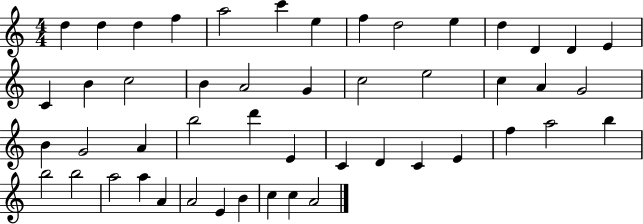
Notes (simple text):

D5/q D5/q D5/q F5/q A5/h C6/q E5/q F5/q D5/h E5/q D5/q D4/q D4/q E4/q C4/q B4/q C5/h B4/q A4/h G4/q C5/h E5/h C5/q A4/q G4/h B4/q G4/h A4/q B5/h D6/q E4/q C4/q D4/q C4/q E4/q F5/q A5/h B5/q B5/h B5/h A5/h A5/q A4/q A4/h E4/q B4/q C5/q C5/q A4/h